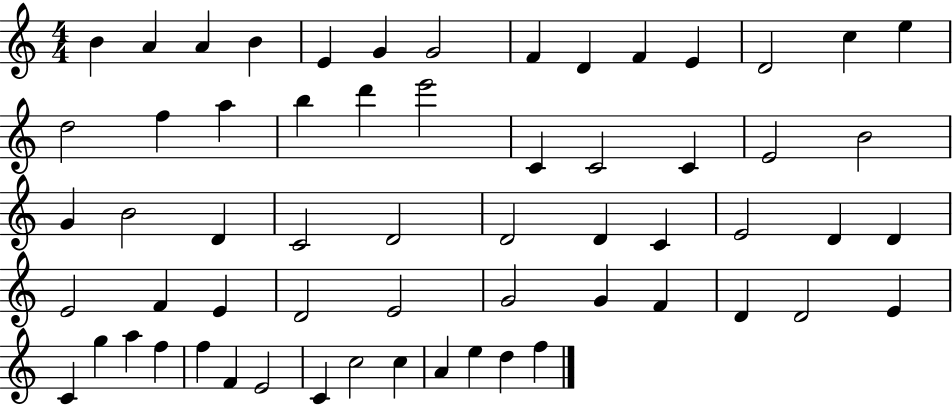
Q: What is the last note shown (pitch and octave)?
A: F5